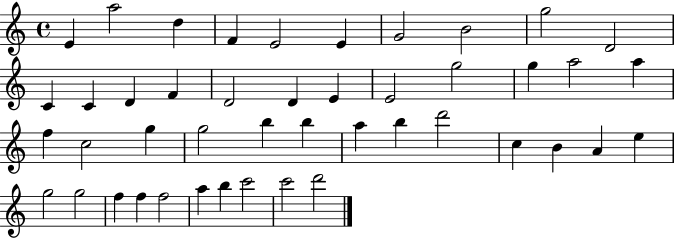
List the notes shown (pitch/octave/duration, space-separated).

E4/q A5/h D5/q F4/q E4/h E4/q G4/h B4/h G5/h D4/h C4/q C4/q D4/q F4/q D4/h D4/q E4/q E4/h G5/h G5/q A5/h A5/q F5/q C5/h G5/q G5/h B5/q B5/q A5/q B5/q D6/h C5/q B4/q A4/q E5/q G5/h G5/h F5/q F5/q F5/h A5/q B5/q C6/h C6/h D6/h